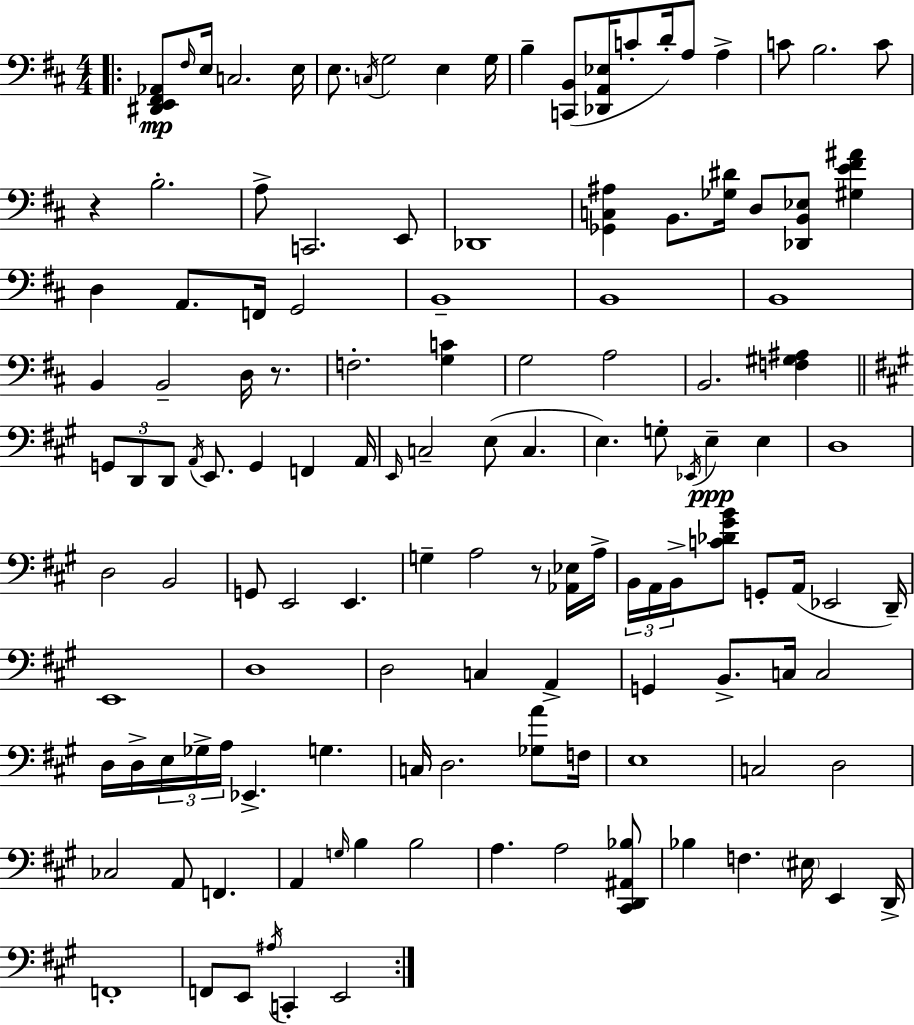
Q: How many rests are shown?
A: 3